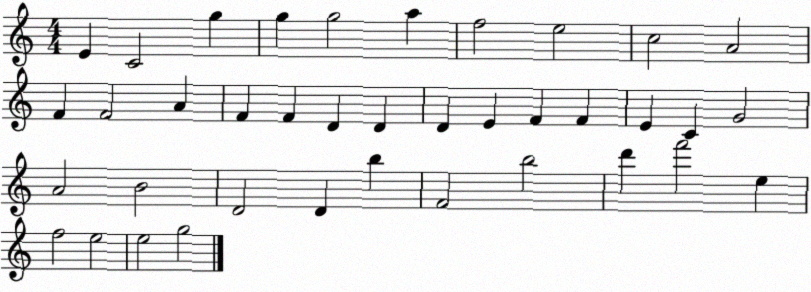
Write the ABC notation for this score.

X:1
T:
M:4/4
L:1/8
K:C
E2 C4 g2 | g2 g4 a2 | f4 e4 | c4 A4 |
F2 F4 A2 | F2 F2 D2 D2 | D2 E2 F2 F2 | E2 C2 G4 |
A4 B4 | D4 D2 b2 | F4 b4 | d'2 f'4 e2 |
f4 e4 | e4 g4 |]